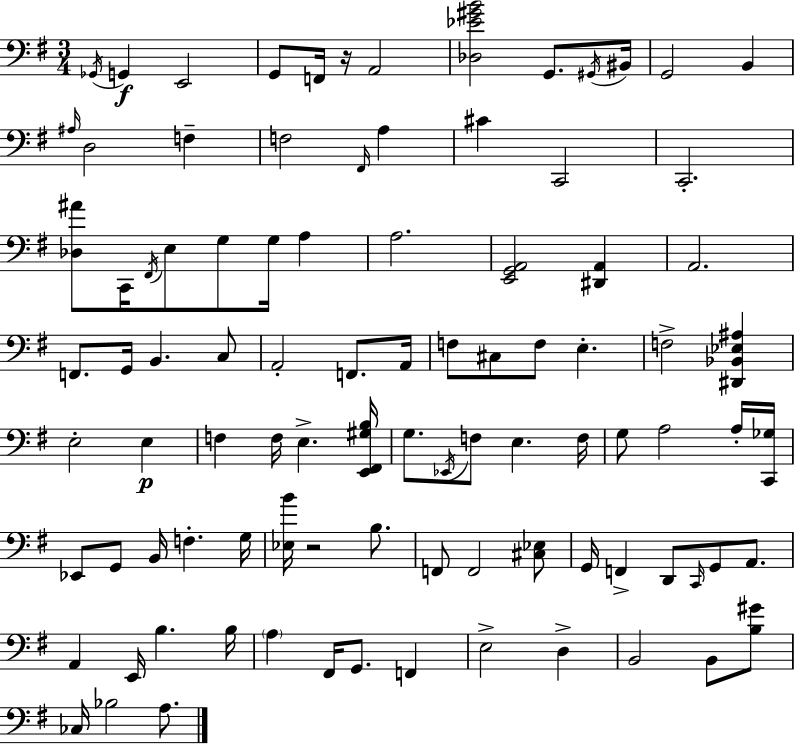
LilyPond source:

{
  \clef bass
  \numericTimeSignature
  \time 3/4
  \key g \major
  \acciaccatura { ges,16 }\f g,4 e,2 | g,8 f,16 r16 a,2 | <des ees' gis' b'>2 g,8. \acciaccatura { gis,16 } bis,16 | g,2 b,4 | \break \grace { ais16 } d2 f4-- | f2 \grace { fis,16 } a4 | cis'4 c,2 | c,2.-. | \break <des ais'>8 c,16 \acciaccatura { fis,16 } e8 g8 g16 a4 | a2. | <e, g, a,>2 <dis, a,>4 | a,2. | \break f,8. g,16 b,4. c8 | a,2-. f,8. a,16 | f8 cis8 f8 e4.-. | f2-> <dis, bes, ees ais>4 | \break e2-. e4\p | f4 f16 e4.-> <e, fis, gis b>16 | g8. \acciaccatura { ees,16 } f8 e4. f16 | g8 a2 a16-. <c, ges>16 | \break ees,8 g,8 b,16 f4.-. g16 | <ees b'>16 r2 b8. | f,8 f,2 <cis ees>8 | g,16 f,4-> d,8 \grace { c,16 } g,8 a,8. | \break a,4 e,16 b4. b16 | \parenthesize a4 fis,16 g,8. f,4 | e2-> d4-> | b,2 b,8 <b gis'>8 | \break ces16 bes2 a8. | \bar "|."
}